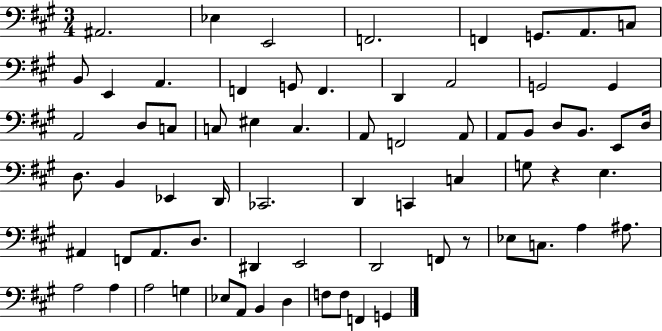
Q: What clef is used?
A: bass